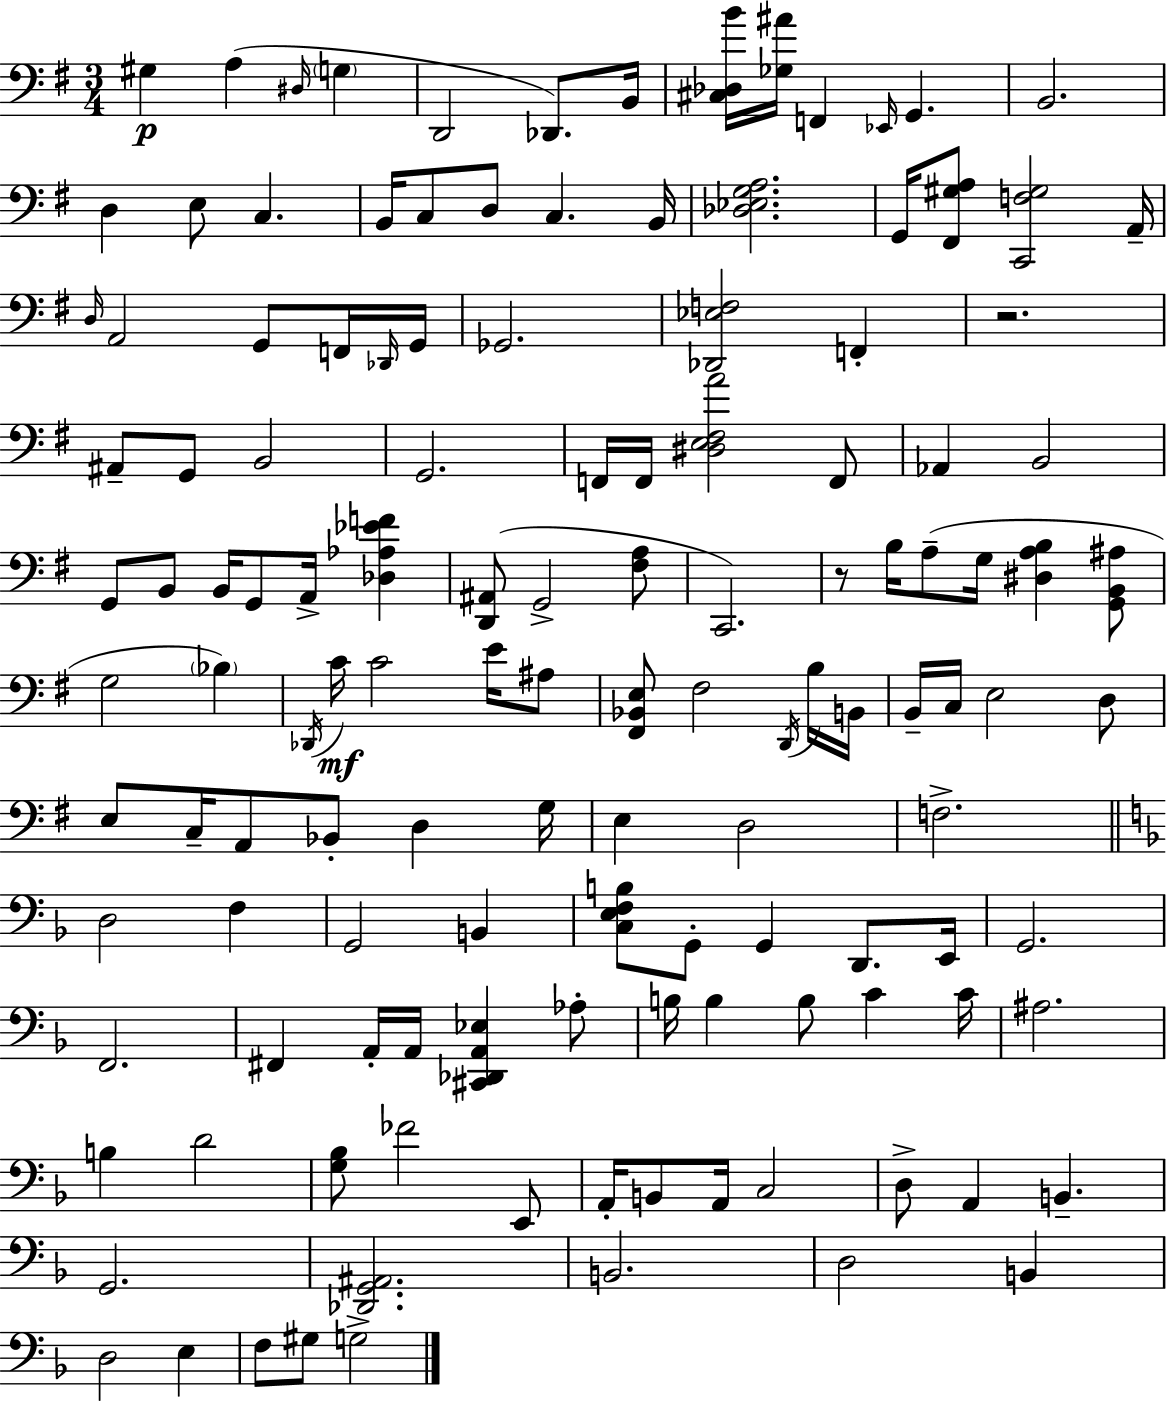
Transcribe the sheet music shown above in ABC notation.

X:1
T:
M:3/4
L:1/8
K:G clef=bass
!p!^G,2 (A,2 {^D,/2} =G,2 | D,,4 _D,,3/2) B,,/2 | [^C,_D,B]/2 [_G,^A]/2 =F,,2 {_E,,/2} =G,,3 | B,,6 |
D,2 E, C,3 | B,,/2 C, D, C,3 B,,/2 | [_D,_E,G,A,]6 | G,,/2 [F,,^G,A,] [C,,=F,^G,]4 !tenuto!A,,/2 |
{D,/2} A,,4 G,, =F,,/2 {_D,,/2} G,,/2 | _G,,6 | [_D,,_E,=F,]4 .=F,,2 | z6 |
!tenuto!^A,, G,, B,,4 | G,,6 | =F,,/2 =F,,/2 [^D,E,^F,A]4 =F,, | _A,,2 B,,4 |
G,, B,, B,,/2 G,, !accent!A,,/2 [_D,_A,_E=F]2 | ([D,,^A,,] !accent!G,,4 [F,=A,] | C,,6) | z B,/2 (!tenuto!A, G,/2 [^D,A,B,]2 [G,,B,,^A,] |
G,4 _B,2) | {/_D,,/2} !mf!C/2 C4 E/2 ^A, | [F,,_B,,E,] F,4 {/D,,/2} =B,/2 =B,,/2 | !tenuto!B,,/2 C,/2 E,4 D, |
E, !tenuto!C,/2 A,, ._B,, D,2 G,/2 | E,2 D,4 | !accent!=F,6 ||
K:Dm clef=bass
D,4 F,2 | G,,4 =B,,2 | [C,E,F,=B,] .G,, G,,2 D,,3/2 E,,/2 | G,,6 |
F,,6 | ^F,,2 .A,,/2 A,,/2 [^C,,_D,,A,,_E,]2 ._A, | =B,/2 =B,2 =B, C2 C/2 | ^A,6 |
=B,2 D4 | [G,B,] _F4 E,, | .A,,/2 =B,, A,,/2 C,4 | !accent!D, A,,2 !tenuto!=B,,3 |
G,,6 | [_D,,G,,^A,,]6 | =B,,6 | D,4 =B,,2 |
D,4 E,2 | F, ^G, !accent!=G,4 |]